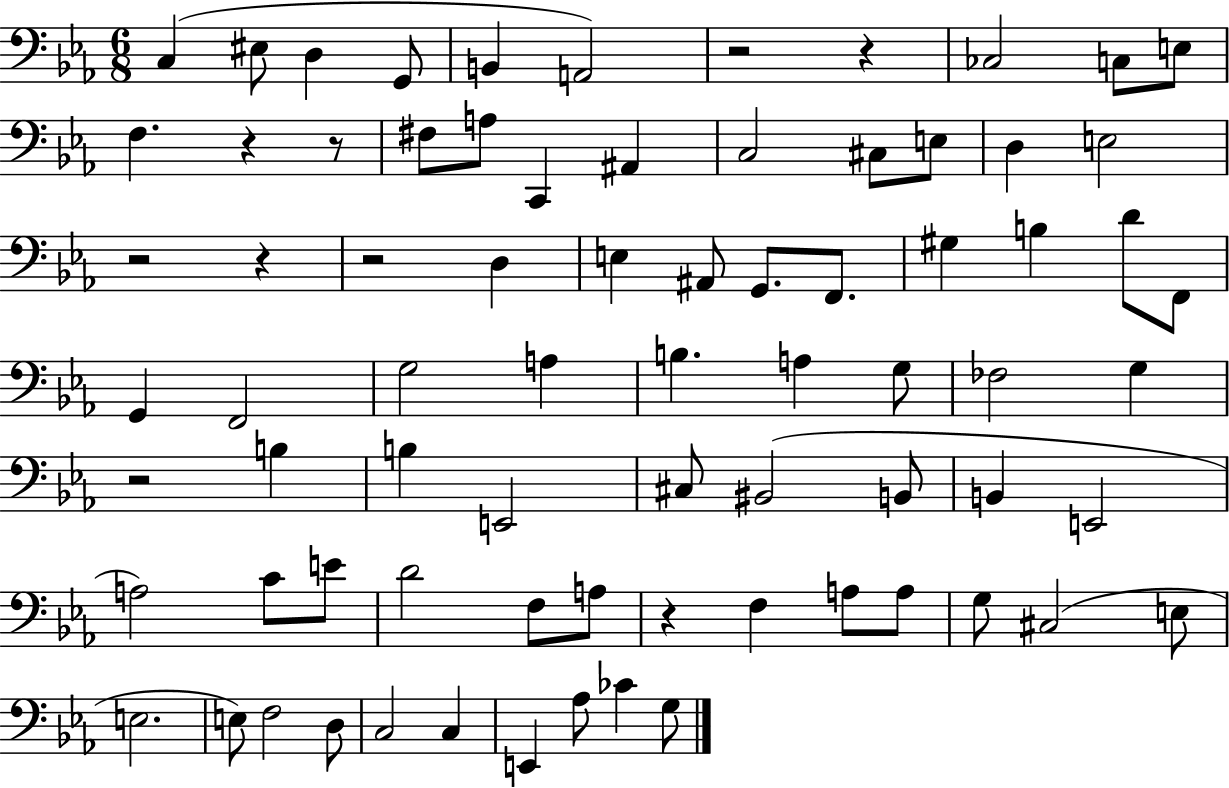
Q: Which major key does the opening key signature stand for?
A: Eb major